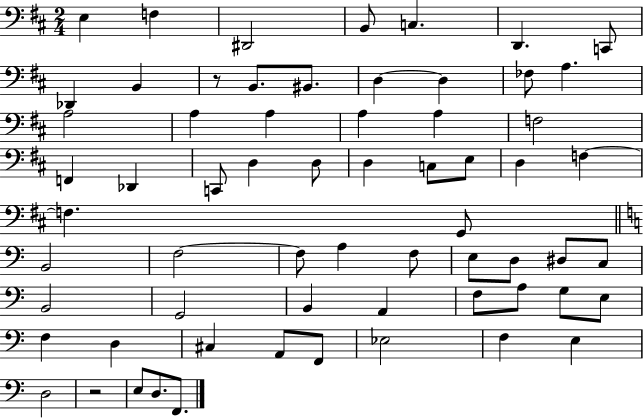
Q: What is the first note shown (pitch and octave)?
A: E3